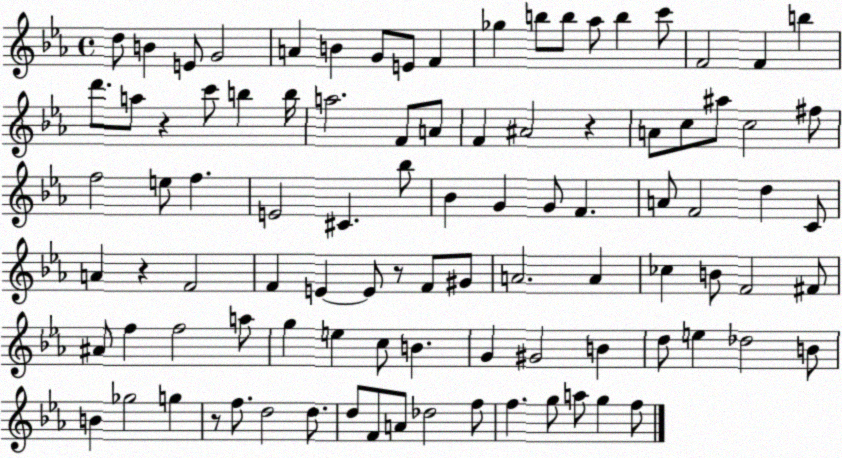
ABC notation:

X:1
T:
M:C
L:1/8
K:Eb
d =B2 =E G4 | =A2 =B2 G =E F2 | _g2 =b =b a =b2 c' | F4 F2 =b2 |
d'3/2 =a z2 c' =b2 =b/2 | =a6 F =A | F2 ^A4 z2 | =A c ^a c4 ^f |
f4 =e f3 | =E4 ^C3 b | B2 G2 G F3 | =A F4 d2 C |
=A2 z2 F4 | F2 =E2- =E z F ^G | =A6 =A2 | _c2 =B F4 ^F |
^A f2 f4 =a | g2 =e2 c =B3 | G2 ^G4 =B2 | d =e2 _d4 =B |
=B2 _g4 =g2 | z f3/2 d4 d3/2 | d F =A _d4 f | f3 g =a g2 f |]